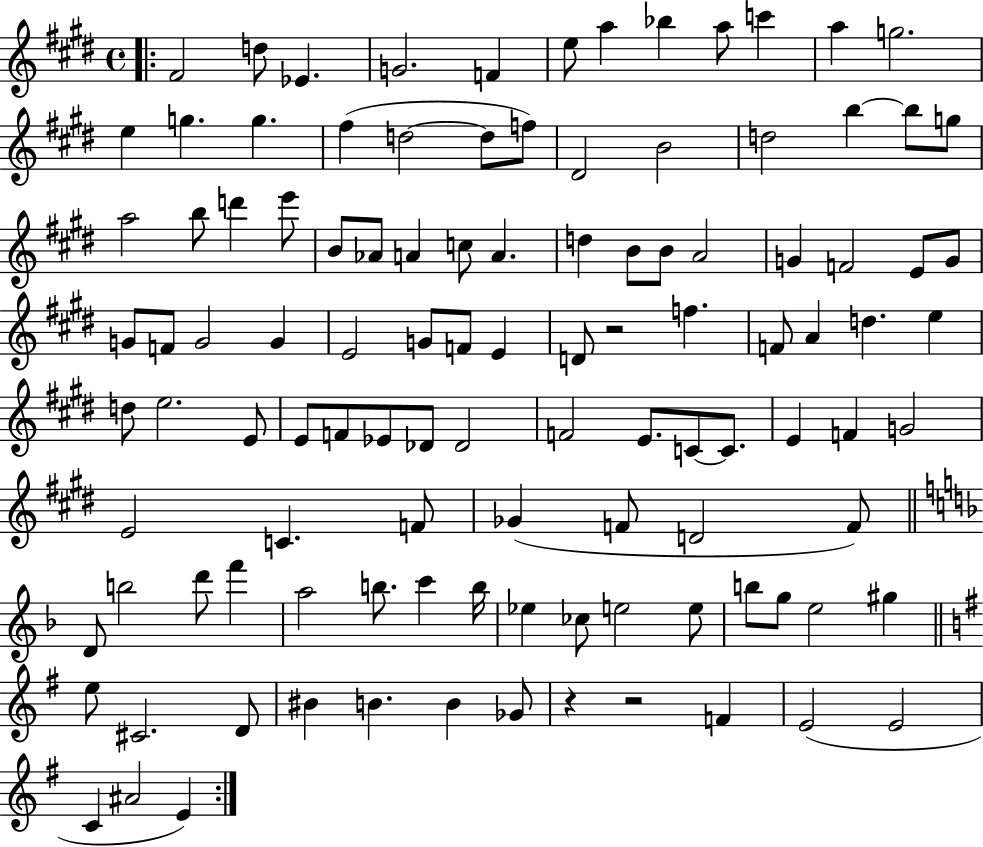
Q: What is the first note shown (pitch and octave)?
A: F#4